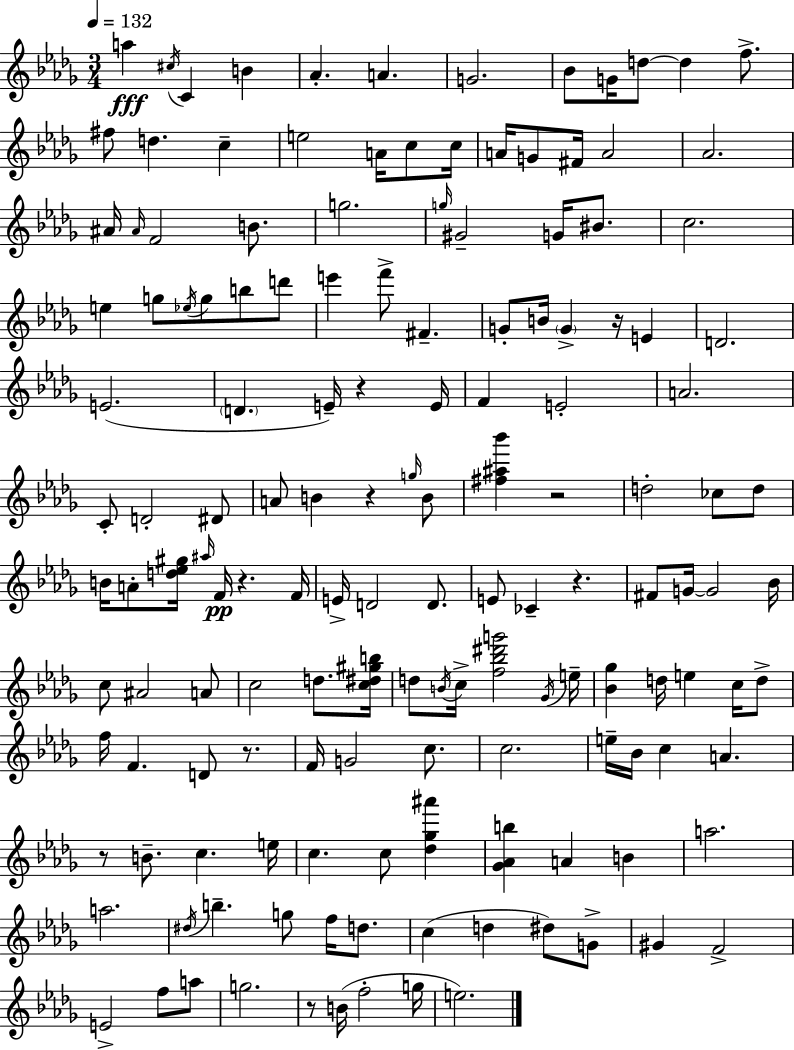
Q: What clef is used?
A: treble